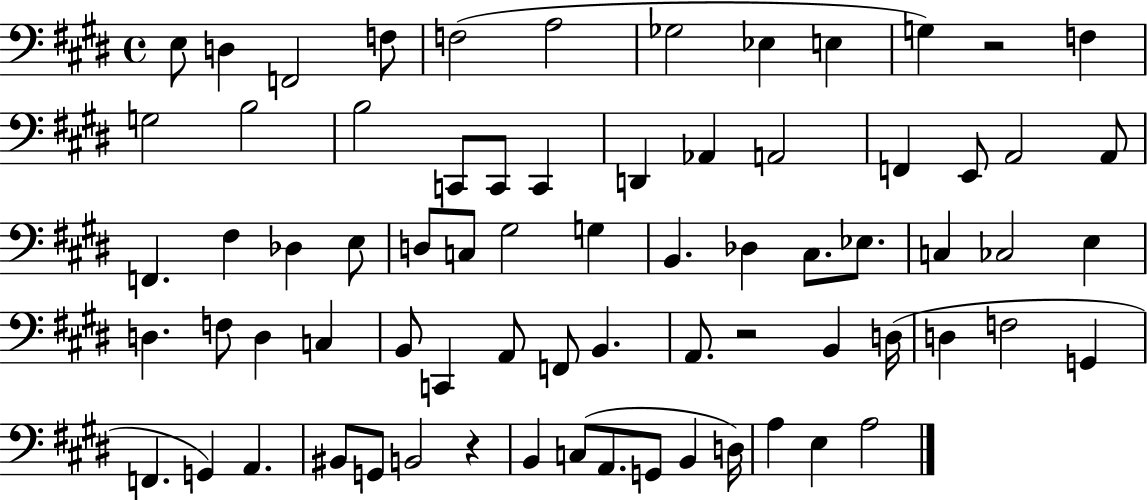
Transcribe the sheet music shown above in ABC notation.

X:1
T:
M:C
L:1/8
K:E clef=bass
E, =D,2 =F,,4 =F, | (=F,4 A,4 | _G,4 _E,2 =E,2 | =G,2) z4 =F,2 |
=G,4 B,4 | B,4 =C,, =C,, =C,,2 | =D,,2 _A,,2 =A,,4 | =F,,2 E,, A,,4 A,, |
=F,,3 ^F,2 _D,2 E, | =D, =C, G,4 =G,2 | B,,3 _D,2 C,3/2 _E,3/2 | =C,2 _C,4 E,2 |
=D,3 =F, =D,2 =C,2 | B,, =C,,2 A,, =F,, B,,3 | A,,3/2 z4 B,,2 (=D,/2 | =D,2 =F,4 =G,,2 |
=F,,3 =G,,2) A,,3 | ^B,, =G,, =B,,4 z2 | B,,2 (=C, A,,3/2 =G,, B,,2 =D,/2) | A,2 E,2 A,4 |]